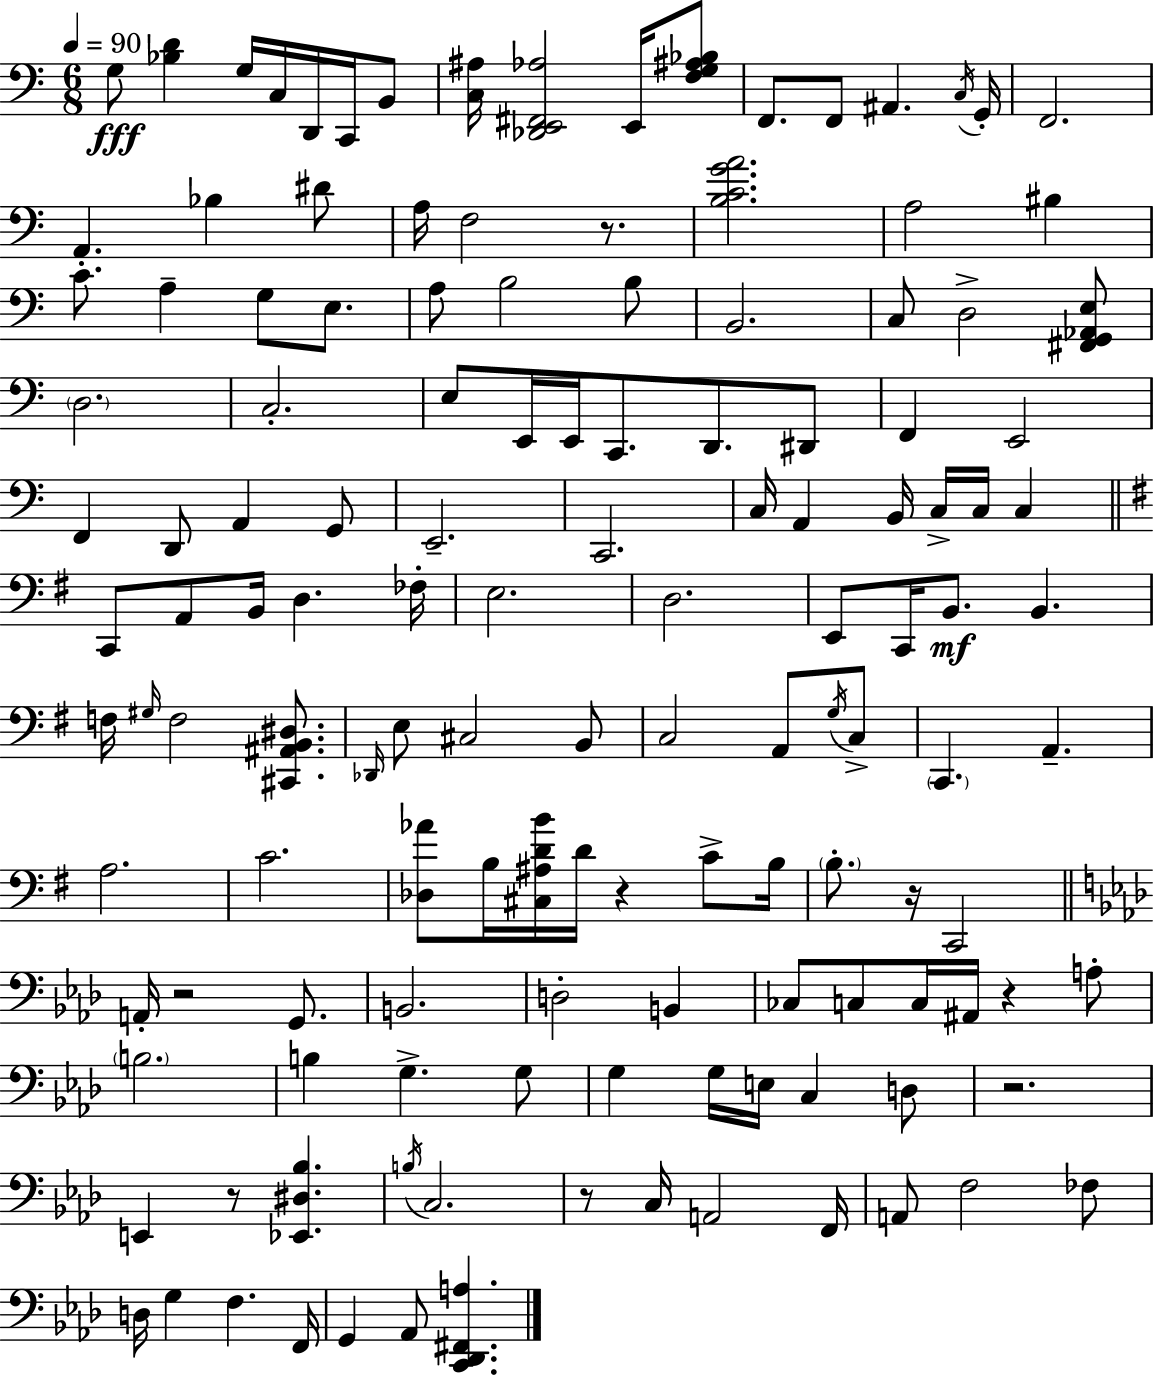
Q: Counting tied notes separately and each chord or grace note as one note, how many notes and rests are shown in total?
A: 137